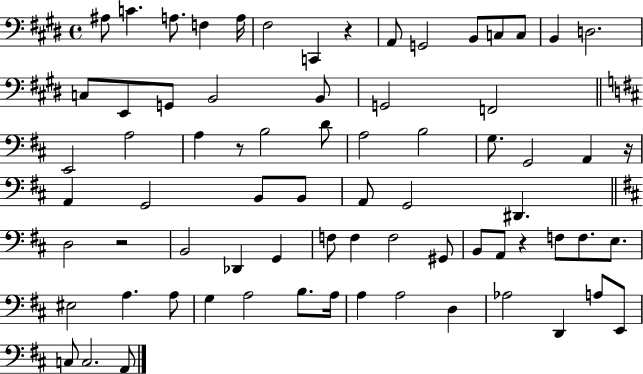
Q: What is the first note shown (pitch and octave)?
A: A#3